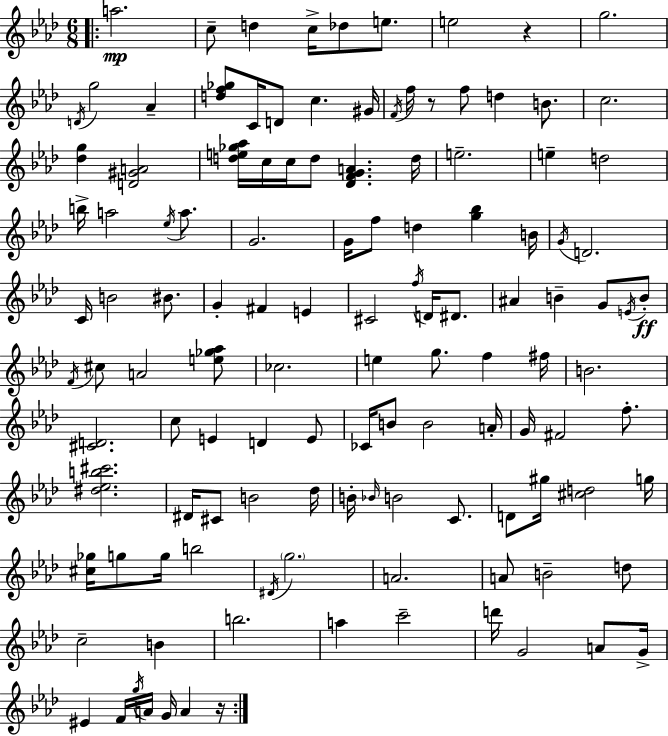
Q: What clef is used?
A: treble